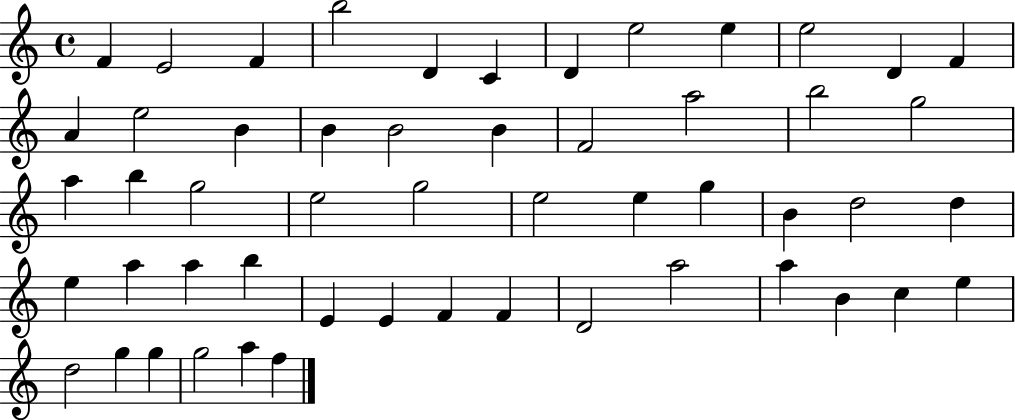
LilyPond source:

{
  \clef treble
  \time 4/4
  \defaultTimeSignature
  \key c \major
  f'4 e'2 f'4 | b''2 d'4 c'4 | d'4 e''2 e''4 | e''2 d'4 f'4 | \break a'4 e''2 b'4 | b'4 b'2 b'4 | f'2 a''2 | b''2 g''2 | \break a''4 b''4 g''2 | e''2 g''2 | e''2 e''4 g''4 | b'4 d''2 d''4 | \break e''4 a''4 a''4 b''4 | e'4 e'4 f'4 f'4 | d'2 a''2 | a''4 b'4 c''4 e''4 | \break d''2 g''4 g''4 | g''2 a''4 f''4 | \bar "|."
}